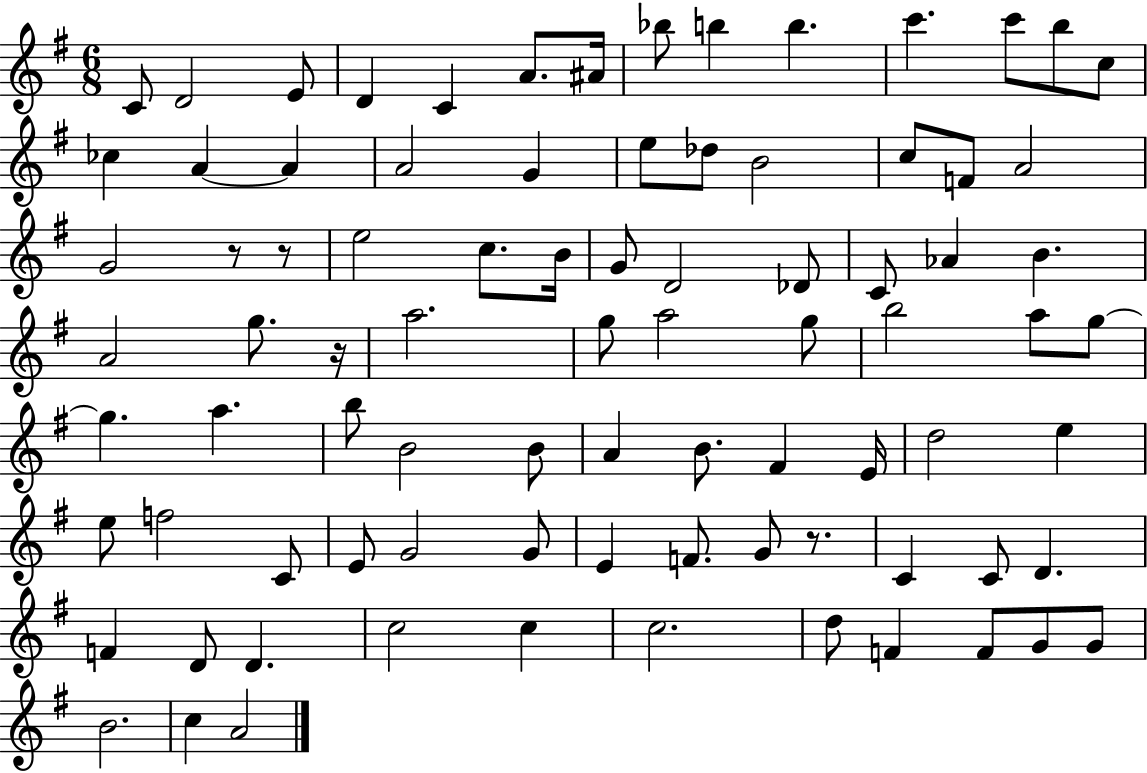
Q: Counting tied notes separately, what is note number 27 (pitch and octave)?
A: E5